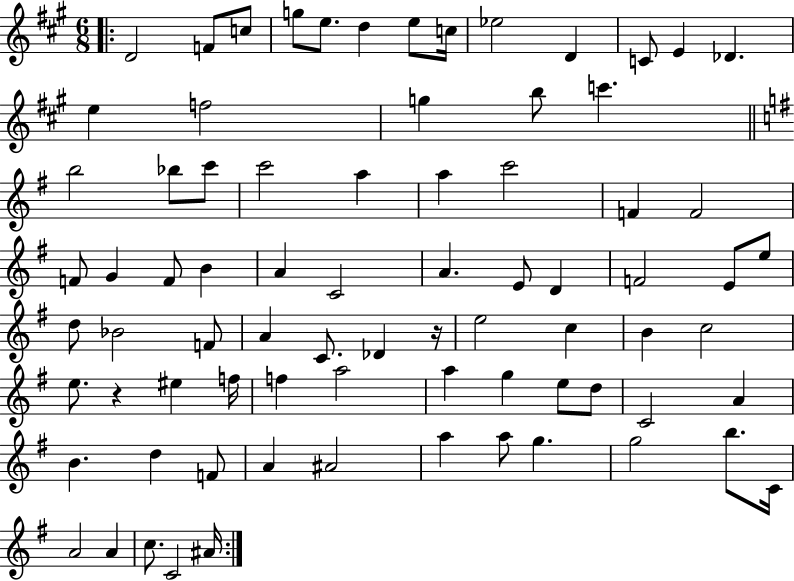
D4/h F4/e C5/e G5/e E5/e. D5/q E5/e C5/s Eb5/h D4/q C4/e E4/q Db4/q. E5/q F5/h G5/q B5/e C6/q. B5/h Bb5/e C6/e C6/h A5/q A5/q C6/h F4/q F4/h F4/e G4/q F4/e B4/q A4/q C4/h A4/q. E4/e D4/q F4/h E4/e E5/e D5/e Bb4/h F4/e A4/q C4/e. Db4/q R/s E5/h C5/q B4/q C5/h E5/e. R/q E#5/q F5/s F5/q A5/h A5/q G5/q E5/e D5/e C4/h A4/q B4/q. D5/q F4/e A4/q A#4/h A5/q A5/e G5/q. G5/h B5/e. C4/s A4/h A4/q C5/e. C4/h A#4/s